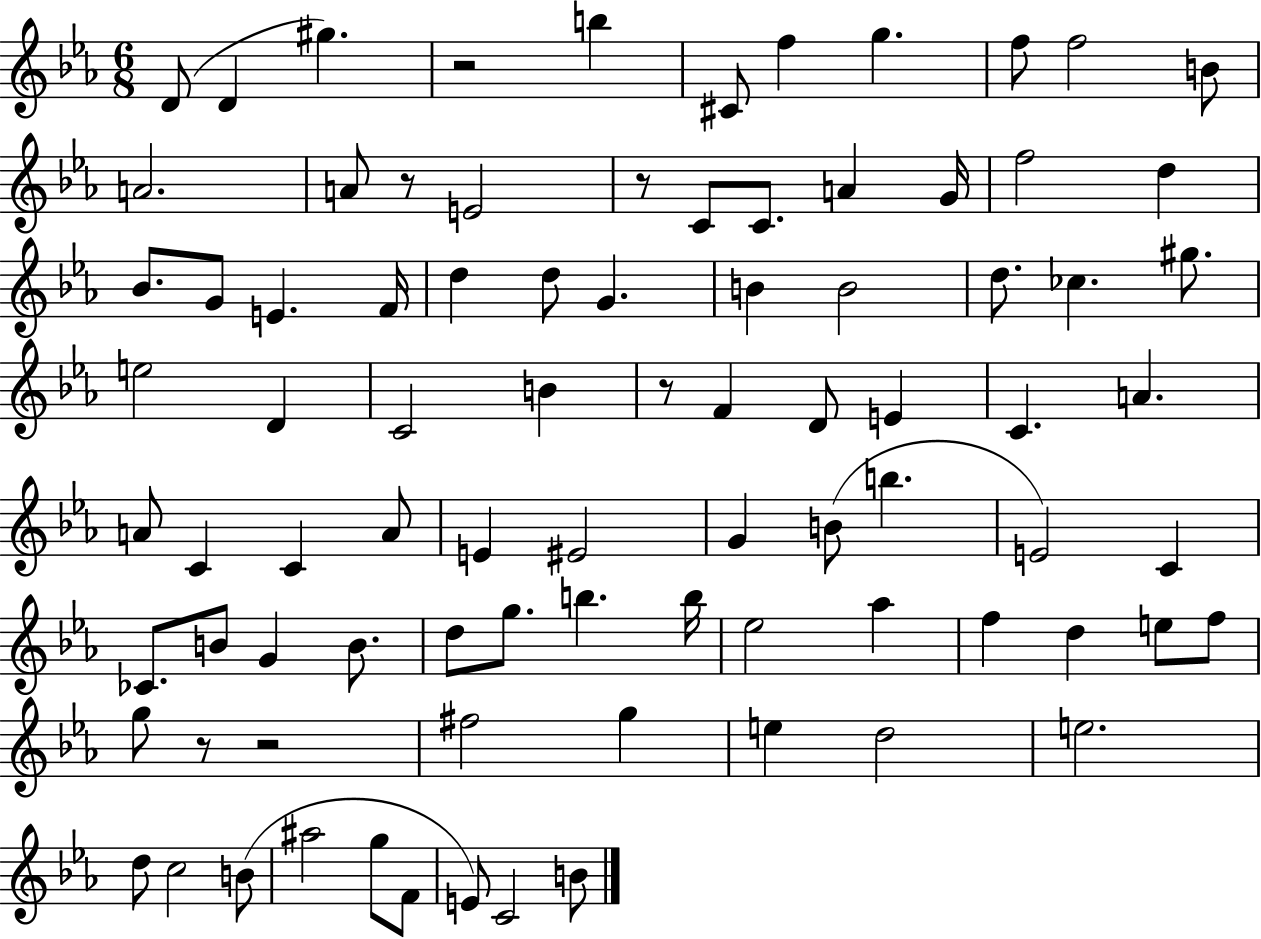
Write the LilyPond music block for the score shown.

{
  \clef treble
  \numericTimeSignature
  \time 6/8
  \key ees \major
  d'8( d'4 gis''4.) | r2 b''4 | cis'8 f''4 g''4. | f''8 f''2 b'8 | \break a'2. | a'8 r8 e'2 | r8 c'8 c'8. a'4 g'16 | f''2 d''4 | \break bes'8. g'8 e'4. f'16 | d''4 d''8 g'4. | b'4 b'2 | d''8. ces''4. gis''8. | \break e''2 d'4 | c'2 b'4 | r8 f'4 d'8 e'4 | c'4. a'4. | \break a'8 c'4 c'4 a'8 | e'4 eis'2 | g'4 b'8( b''4. | e'2) c'4 | \break ces'8. b'8 g'4 b'8. | d''8 g''8. b''4. b''16 | ees''2 aes''4 | f''4 d''4 e''8 f''8 | \break g''8 r8 r2 | fis''2 g''4 | e''4 d''2 | e''2. | \break d''8 c''2 b'8( | ais''2 g''8 f'8 | e'8) c'2 b'8 | \bar "|."
}